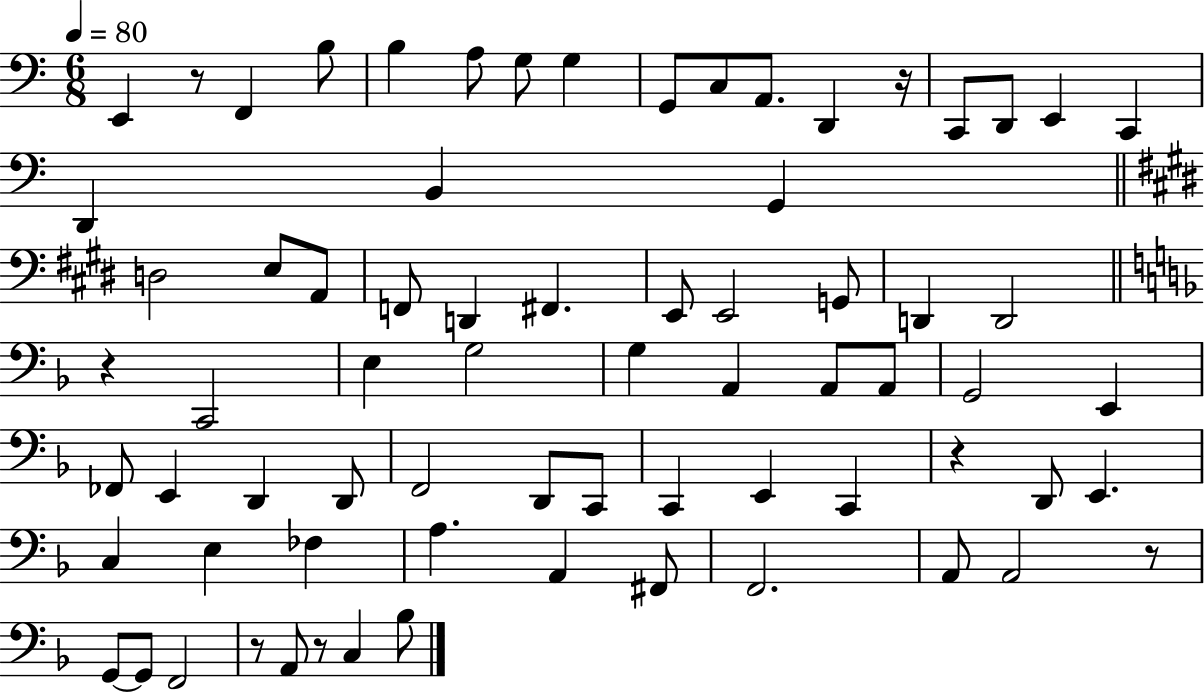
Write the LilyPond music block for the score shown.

{
  \clef bass
  \numericTimeSignature
  \time 6/8
  \key c \major
  \tempo 4 = 80
  e,4 r8 f,4 b8 | b4 a8 g8 g4 | g,8 c8 a,8. d,4 r16 | c,8 d,8 e,4 c,4 | \break d,4 b,4 g,4 | \bar "||" \break \key e \major d2 e8 a,8 | f,8 d,4 fis,4. | e,8 e,2 g,8 | d,4 d,2 | \break \bar "||" \break \key f \major r4 c,2 | e4 g2 | g4 a,4 a,8 a,8 | g,2 e,4 | \break fes,8 e,4 d,4 d,8 | f,2 d,8 c,8 | c,4 e,4 c,4 | r4 d,8 e,4. | \break c4 e4 fes4 | a4. a,4 fis,8 | f,2. | a,8 a,2 r8 | \break g,8~ g,8 f,2 | r8 a,8 r8 c4 bes8 | \bar "|."
}